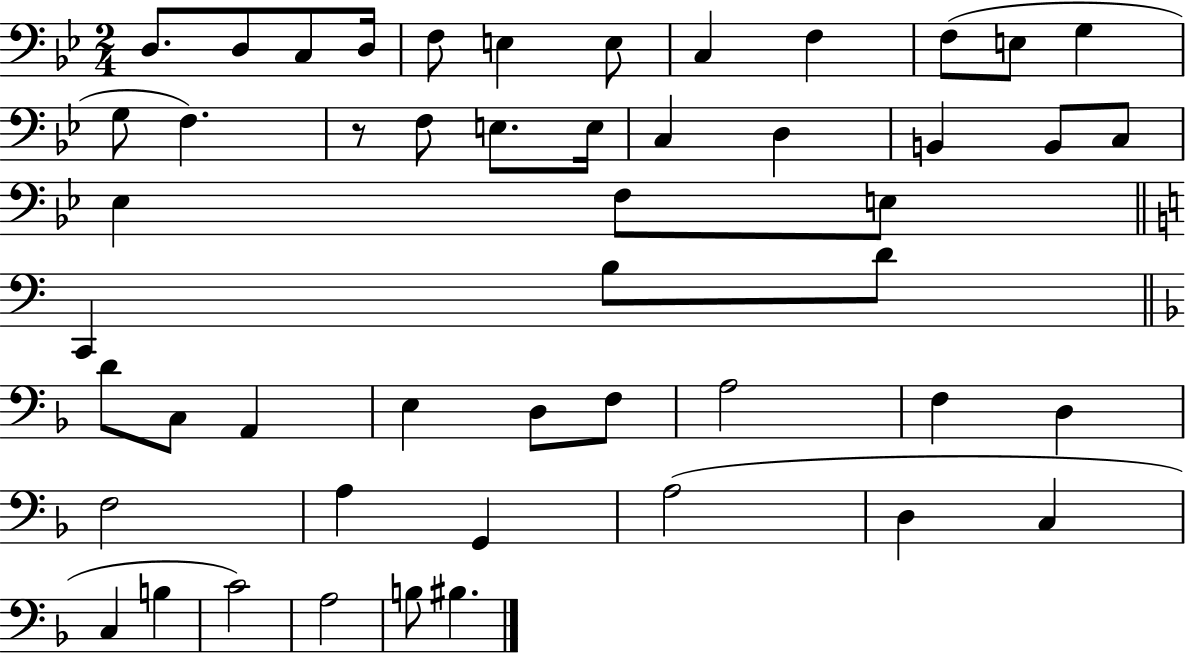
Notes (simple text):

D3/e. D3/e C3/e D3/s F3/e E3/q E3/e C3/q F3/q F3/e E3/e G3/q G3/e F3/q. R/e F3/e E3/e. E3/s C3/q D3/q B2/q B2/e C3/e Eb3/q F3/e E3/e C2/q B3/e D4/e D4/e C3/e A2/q E3/q D3/e F3/e A3/h F3/q D3/q F3/h A3/q G2/q A3/h D3/q C3/q C3/q B3/q C4/h A3/h B3/e B#3/q.